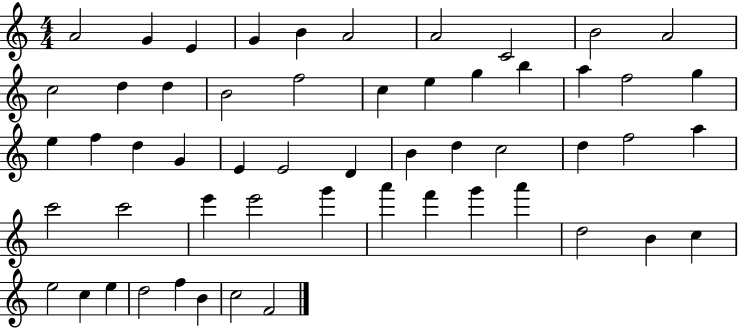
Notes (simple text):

A4/h G4/q E4/q G4/q B4/q A4/h A4/h C4/h B4/h A4/h C5/h D5/q D5/q B4/h F5/h C5/q E5/q G5/q B5/q A5/q F5/h G5/q E5/q F5/q D5/q G4/q E4/q E4/h D4/q B4/q D5/q C5/h D5/q F5/h A5/q C6/h C6/h E6/q E6/h G6/q A6/q F6/q G6/q A6/q D5/h B4/q C5/q E5/h C5/q E5/q D5/h F5/q B4/q C5/h F4/h